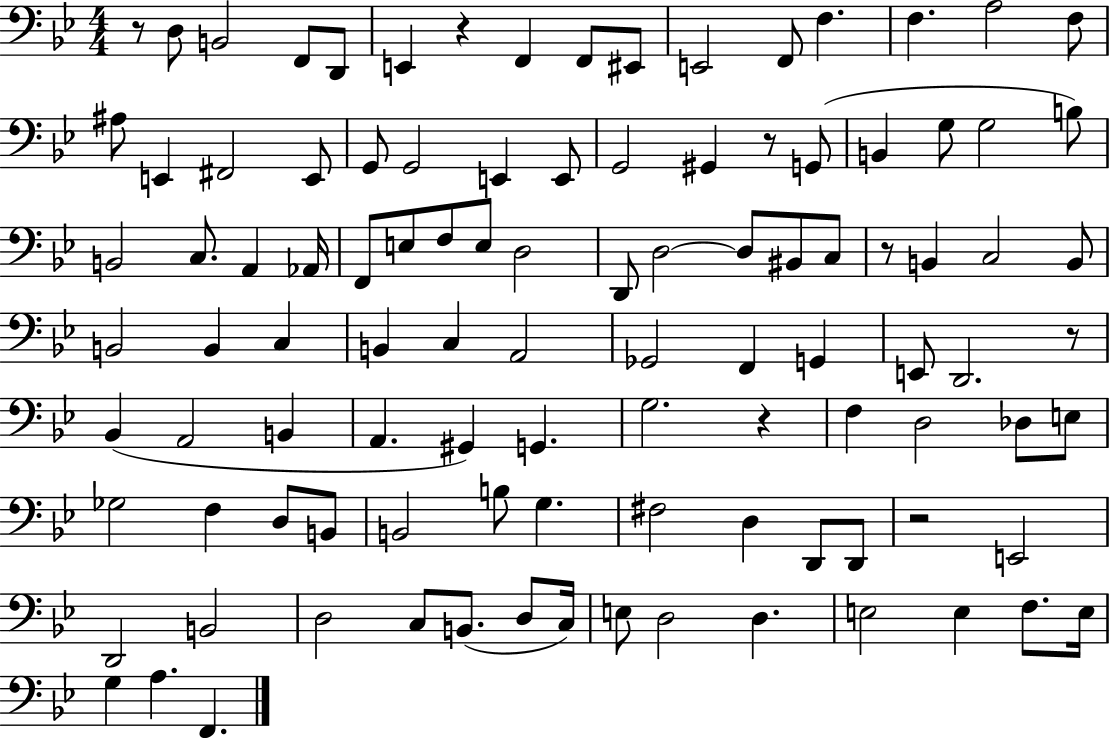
{
  \clef bass
  \numericTimeSignature
  \time 4/4
  \key bes \major
  r8 d8 b,2 f,8 d,8 | e,4 r4 f,4 f,8 eis,8 | e,2 f,8 f4. | f4. a2 f8 | \break ais8 e,4 fis,2 e,8 | g,8 g,2 e,4 e,8 | g,2 gis,4 r8 g,8( | b,4 g8 g2 b8) | \break b,2 c8. a,4 aes,16 | f,8 e8 f8 e8 d2 | d,8 d2~ d8 bis,8 c8 | r8 b,4 c2 b,8 | \break b,2 b,4 c4 | b,4 c4 a,2 | ges,2 f,4 g,4 | e,8 d,2. r8 | \break bes,4( a,2 b,4 | a,4. gis,4) g,4. | g2. r4 | f4 d2 des8 e8 | \break ges2 f4 d8 b,8 | b,2 b8 g4. | fis2 d4 d,8 d,8 | r2 e,2 | \break d,2 b,2 | d2 c8 b,8.( d8 c16) | e8 d2 d4. | e2 e4 f8. e16 | \break g4 a4. f,4. | \bar "|."
}